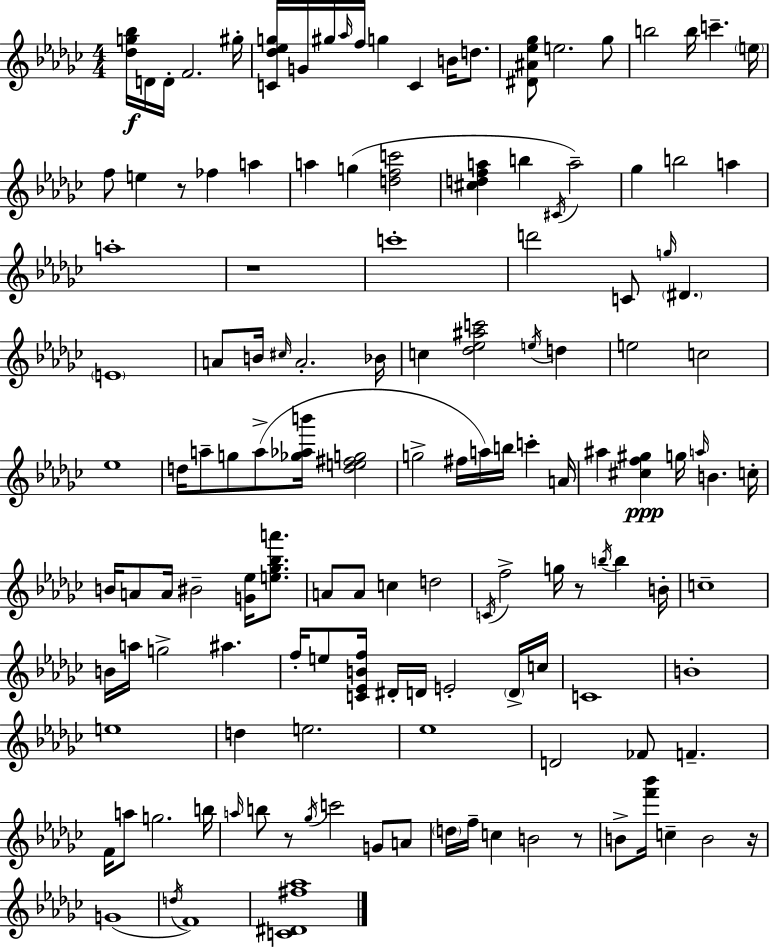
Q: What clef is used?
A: treble